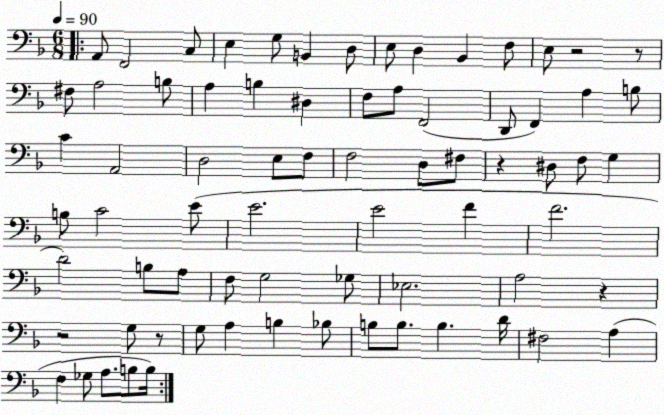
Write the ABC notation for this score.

X:1
T:
M:6/8
L:1/8
Q:1/4=90
K:F clef=bass
|: A,, F,,4 C, | E,2 G, =B,,2 D, | E, D,2 B,,2 F, | E, z4 z |
^F, A,4 =B, | A,2 =B,2 ^D,2 | F, A, (F,,4 | D,, F,,2) A,2 =B, |
C2 A,,4 | D,4 E, F, | F,4 D, ^F, | z2 ^D, F, G,2 |
=B, C4 (E | E6 | E4 F2 | F6 |
D4) =B, A, | F, G,4 _G, | _E,6 | A,4 z2 |
z4 G, z | G, A,2 =B,2 _B, | =B, =B,3/2 =B,3 D/2 | ^F,4 (A,2 |
F,2 _G, A,3/2 =B, =B,/2) :|